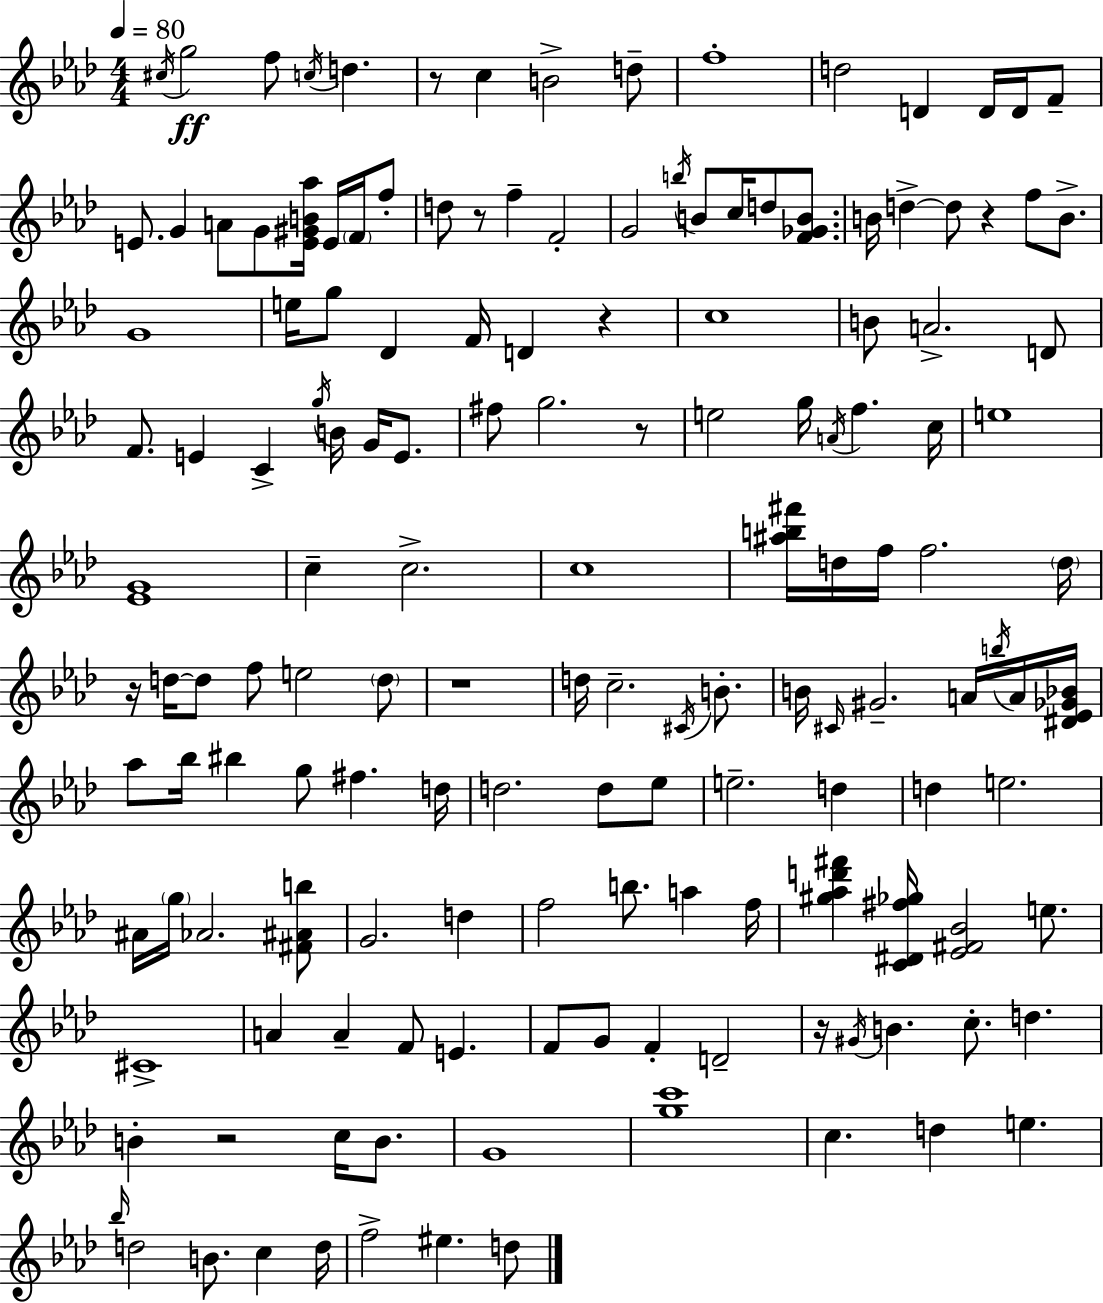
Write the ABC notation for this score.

X:1
T:
M:4/4
L:1/8
Q:1/4=80
K:Fm
{/^c/2} !ff!g4 f {/=c/2} =d3 | z c2 !accent!=B4 !tenuto!=d | .f8 | =d4 =D2 =D/2 =D/2 !tenuto!F |
=E3/2 G2 =A G [=E^G=B_a]/2 =E/2 F/2 .f | =d z !tenuto!f2 .F4 | G4 {/=b/2} =B c/2 =d [F_G=B]3/2 | =B/2 !accent!=d2- =d z2 f !accent!=B3/2 |
G8 | =e/2 g D2 F/2 =D2 z2 | c8 | =B !accent!=A6 =D |
F3/2 =E2 !accent!C2 {/g/2} =B/2 G/2 =E3/2 | ^f g6 z | =e4 g/2 {/=A/2} f3 c/2 | =e8 |
[EG]8 | !tenuto!c2 !accent!c6 | c8 | [^a=b^f']/2 =d/2 =f/2 =f6 =d/2 |
z/2 =d/2- =d f =e4 =d | z8 | =d/2 !tenuto!c6 {/^C/2} .=B3/2 | =B/2 {^C/2} !tenuto!^G6 =A/2 {/=b/2} =A/2 [^DE_G_B]/2 |
a b/2 ^b2 g ^f3 =d/2 | =d6 =d e | !tenuto!=e6 =d2 | =d2 =e6 |
^A/2 g/2 _A6 [^F^A=b] | G6 =d2 | f4 =b3/2 =a2 f/2 | [^ga=d'^f']2 [C^D^f_g]/2 [E^FB]4 =e3/2 |
!accent!^C8 | =A2 !tenuto!=A2 F =E3 | F G .F2 !tenuto!=D4 | z/2 {/^G/2} =B3 .c3/2 =d3 |
.=B2 z4 c/2 =B3/2 | G8 | [gc']8 | c3 =d2 =e3 |
{b/2} =d4 =B3/2 c2 =d/2 | !accent!f4 ^e3 =d |]